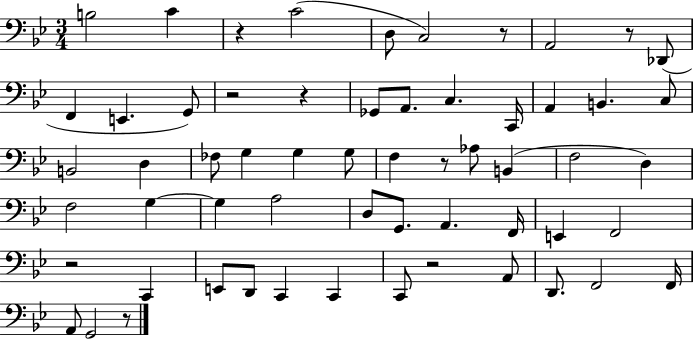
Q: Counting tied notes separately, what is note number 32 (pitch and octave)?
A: A3